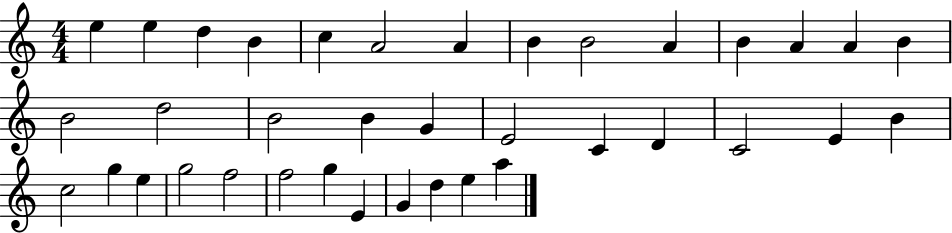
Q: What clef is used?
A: treble